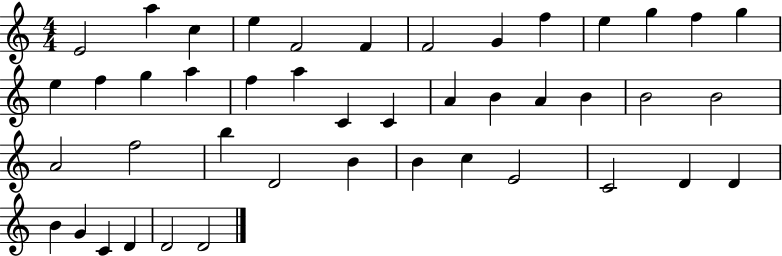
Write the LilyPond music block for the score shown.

{
  \clef treble
  \numericTimeSignature
  \time 4/4
  \key c \major
  e'2 a''4 c''4 | e''4 f'2 f'4 | f'2 g'4 f''4 | e''4 g''4 f''4 g''4 | \break e''4 f''4 g''4 a''4 | f''4 a''4 c'4 c'4 | a'4 b'4 a'4 b'4 | b'2 b'2 | \break a'2 f''2 | b''4 d'2 b'4 | b'4 c''4 e'2 | c'2 d'4 d'4 | \break b'4 g'4 c'4 d'4 | d'2 d'2 | \bar "|."
}